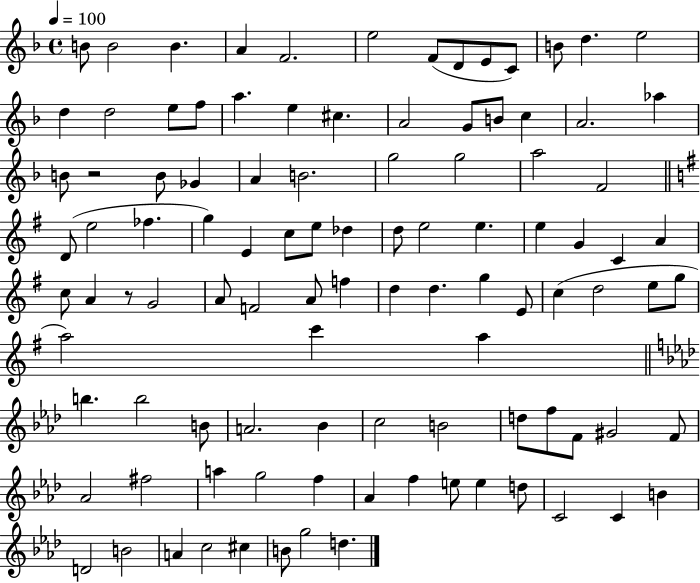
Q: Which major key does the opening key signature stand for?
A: F major